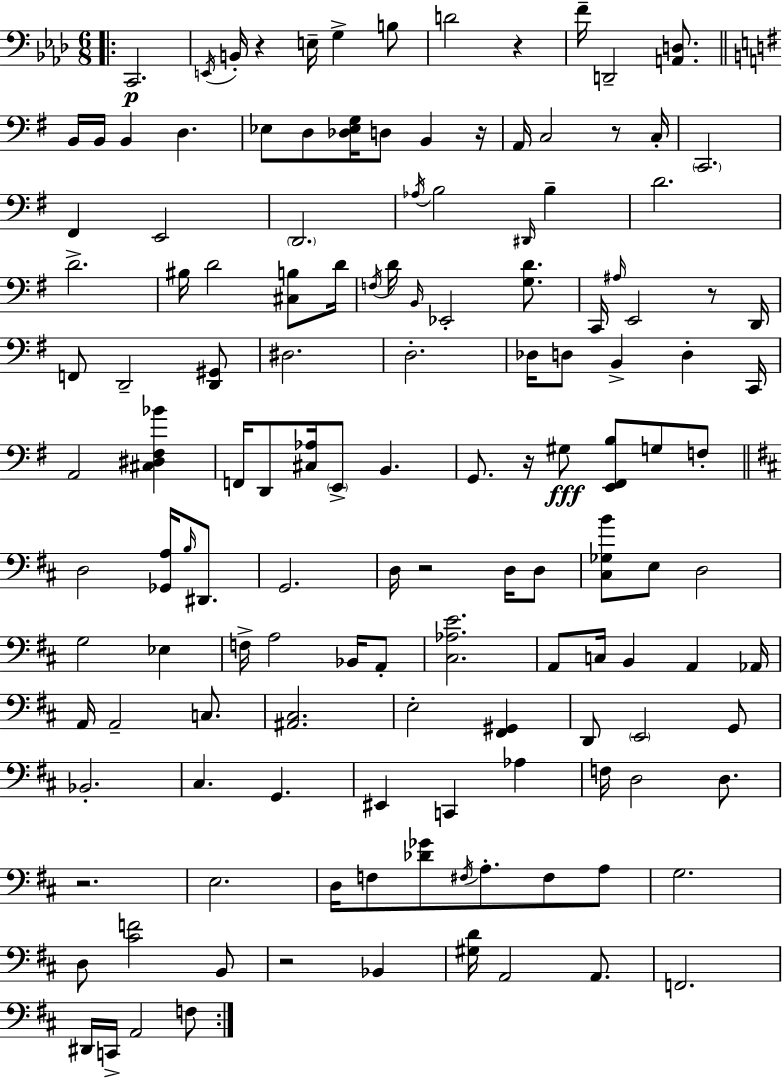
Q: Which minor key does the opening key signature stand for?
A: F minor